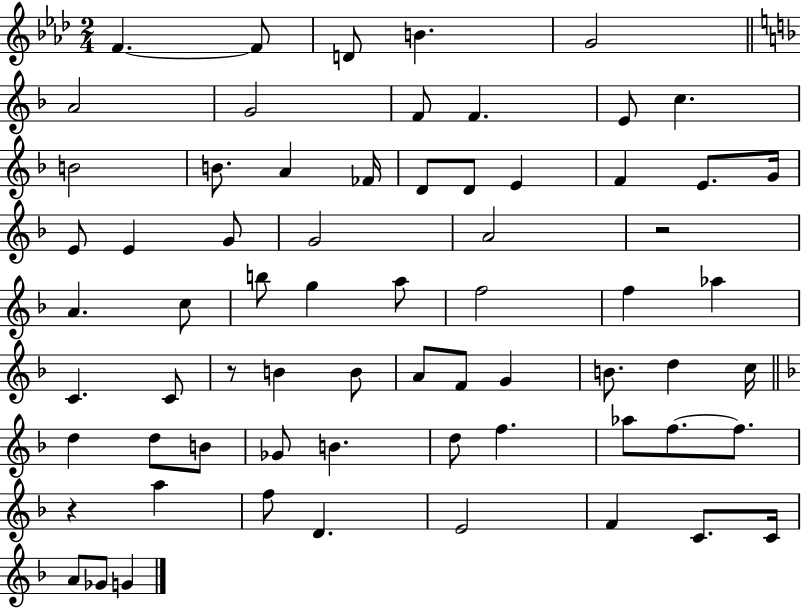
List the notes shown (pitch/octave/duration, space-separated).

F4/q. F4/e D4/e B4/q. G4/h A4/h G4/h F4/e F4/q. E4/e C5/q. B4/h B4/e. A4/q Fb4/s D4/e D4/e E4/q F4/q E4/e. G4/s E4/e E4/q G4/e G4/h A4/h R/h A4/q. C5/e B5/e G5/q A5/e F5/h F5/q Ab5/q C4/q. C4/e R/e B4/q B4/e A4/e F4/e G4/q B4/e. D5/q C5/s D5/q D5/e B4/e Gb4/e B4/q. D5/e F5/q. Ab5/e F5/e. F5/e. R/q A5/q F5/e D4/q. E4/h F4/q C4/e. C4/s A4/e Gb4/e G4/q